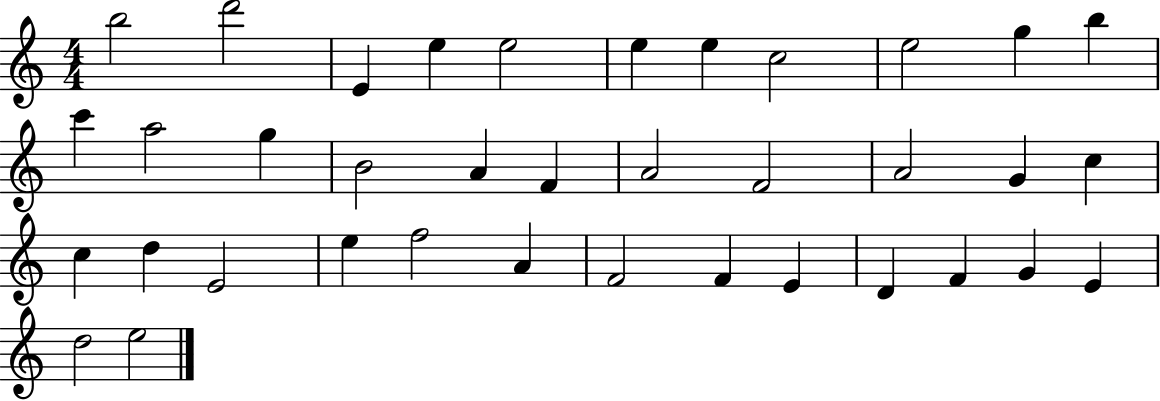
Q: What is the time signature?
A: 4/4